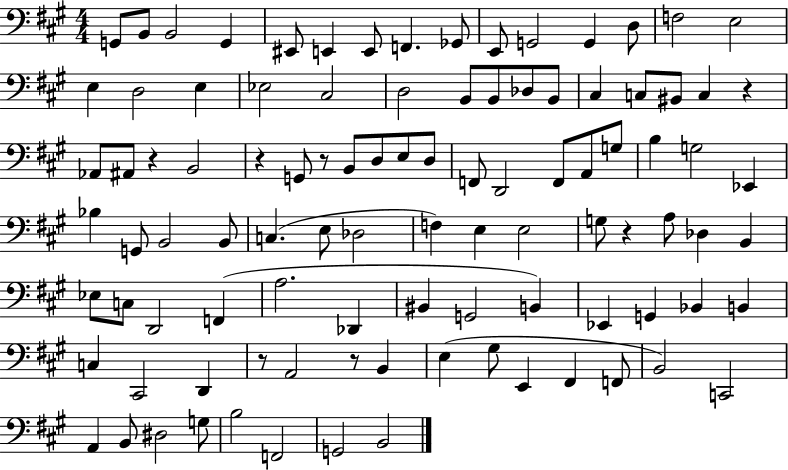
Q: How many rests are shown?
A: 7